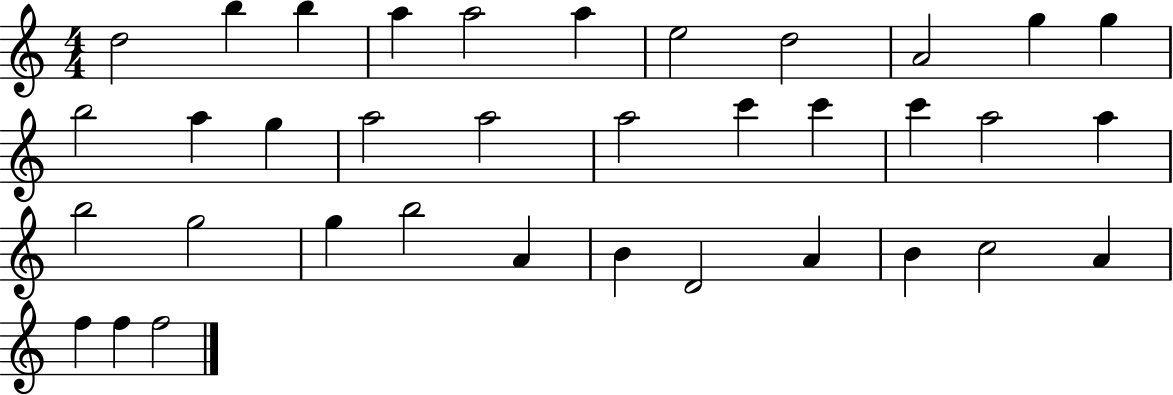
D5/h B5/q B5/q A5/q A5/h A5/q E5/h D5/h A4/h G5/q G5/q B5/h A5/q G5/q A5/h A5/h A5/h C6/q C6/q C6/q A5/h A5/q B5/h G5/h G5/q B5/h A4/q B4/q D4/h A4/q B4/q C5/h A4/q F5/q F5/q F5/h